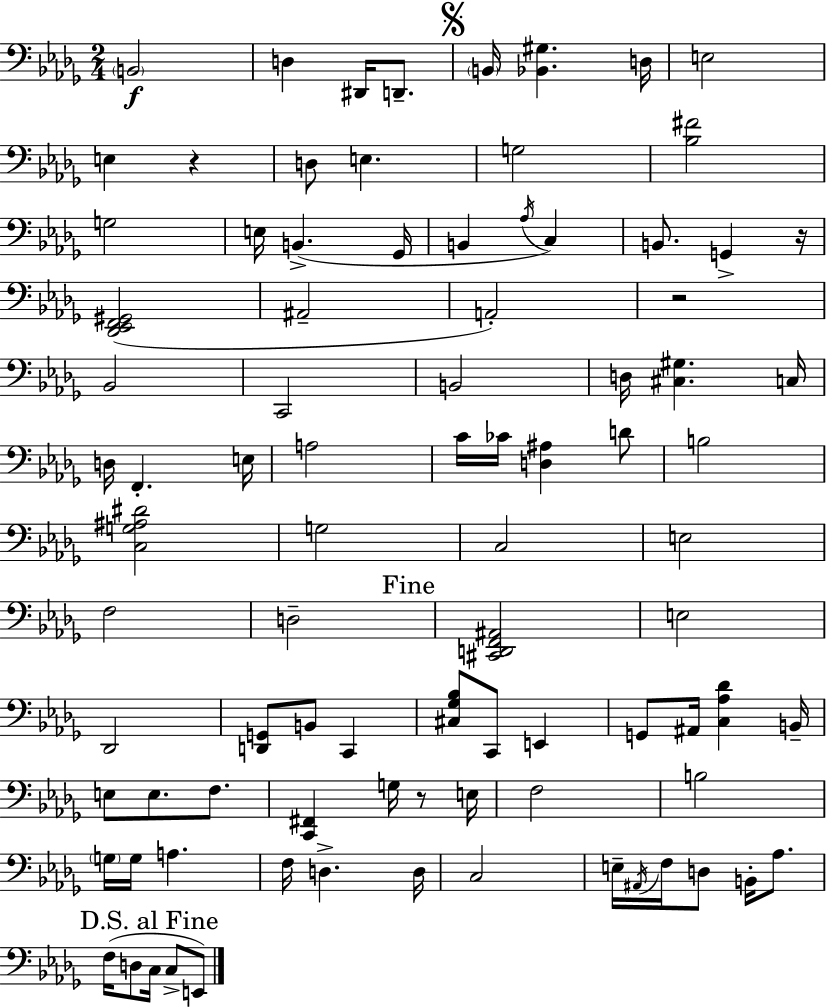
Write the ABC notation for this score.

X:1
T:
M:2/4
L:1/8
K:Bbm clef=bass
!f!=B,,4 | =D,2 ^D,,/2 !tenuto!=D,,3/2 !segno!| =B,,/2 [_B,,^G,]3 =D,/2 | =E,4 |
=E,2 z2 | =D, =E,3 | =G,4 | [B,^F]4 |
=G,4 | =E,/2 (!accent!=B,,3 G,,/2 | =B,,2 {/A,/2} C,2) | =B,,3/2 !accent!=G,,2 z/2 |
([D,,E,,F,,^G,,]4 | !tenuto!^A,,4 | .=A,,4) | z4 |
B,,4 | C,,4 | =B,,4 | =D,/2 [^C,^G,]3 =C,/2 |
=D,/2 .F,,3 =E,/2 | =A,4 | C/2 _C/2 [=D,^A,]2 =D | =B,4 |
[C,=G,^A,^D]4 | =G,4 | C,4 | =E,4 |
F,4 | !tenuto!=D,4 "^Fine"| [^C,,=D,,F,,^A,,]4 | =E,4 |
D,,4 | [=D,,=G,,] =B,, C,,2 | [^C,G,B,] =C,, =E,,2 | =G,, ^A,,/2 [C,_A,D]2 !tenuto!=B,,/2 |
=E, =E,3/2 F,3/2 | [C,,^F,,]2 =G,/2 z =E,/2 | F,4 | =B,4 |
=G,/2 =G,/2 =A,3 | F,/2 !accent!=D,3 =D,/2 | C,4 | !tenuto!=E,/2 {/^A,,/2} F,/2 =D, .=B,,/2 _A,3/2 |
(F,/2 =D, C,/2 !accent!C, =E,,) "^D.S. al Fine"|]